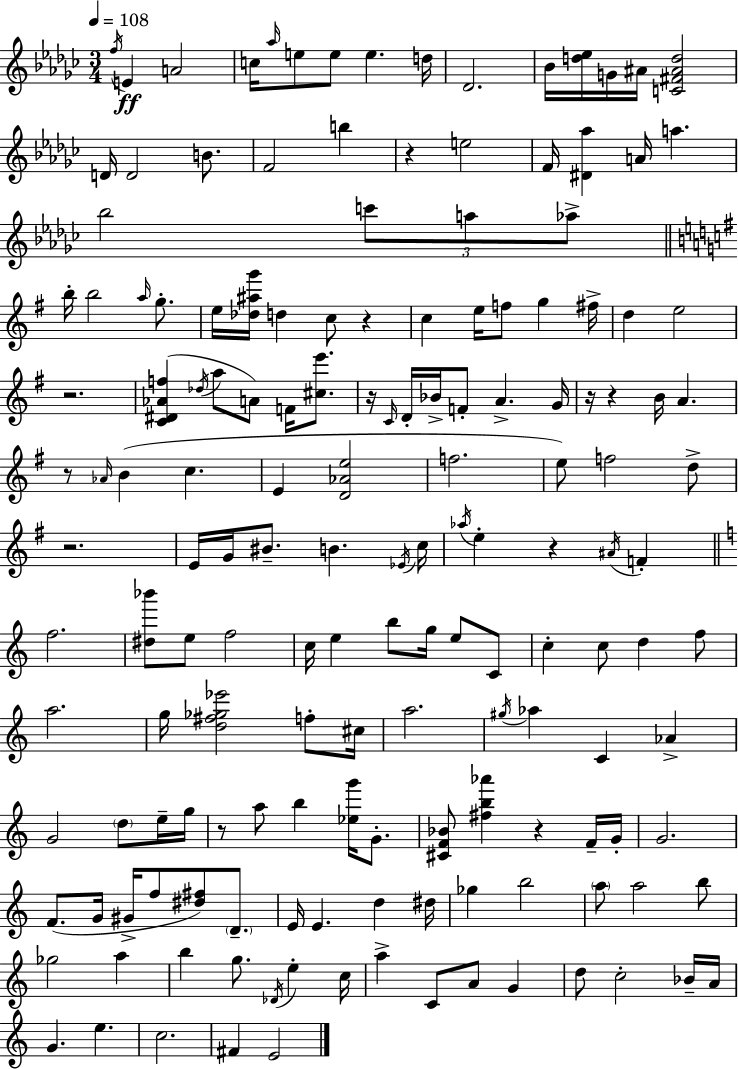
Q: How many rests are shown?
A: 11